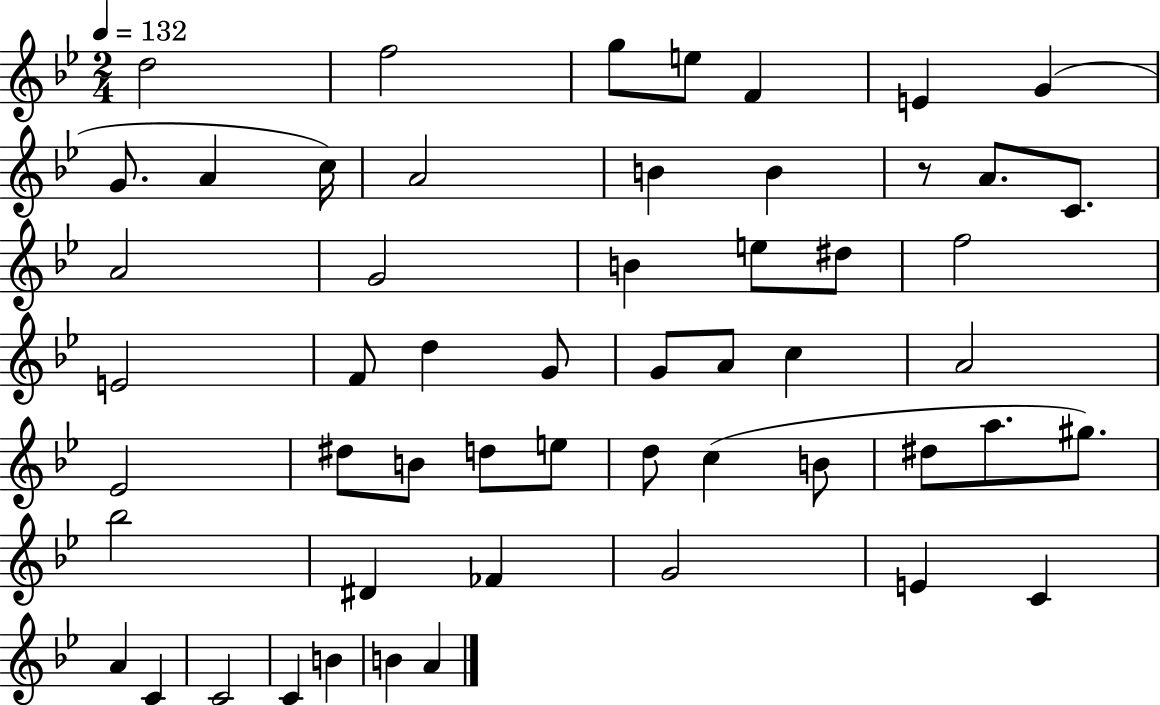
X:1
T:
M:2/4
L:1/8
Q:1/4=132
K:Bb
d4 | f4 | g =e F2 | =E2 (G2 |
G3/2 A2 c/2) | A4 | =B2 =B2 | z A3/2 C3/2 |
A4 | G4 | =B2 =e ^d | f4 |
=E4 | F d2 G | G A c2 | A4 |
E4 | ^d =B =d =e | d (c2 =B | ^d a3/2 ^g3/2) |
b4 | ^D2 _F2 | G4 | =E2 C2 |
A2 C2 | C4 | C2 =B2 | =B2 A2 |]